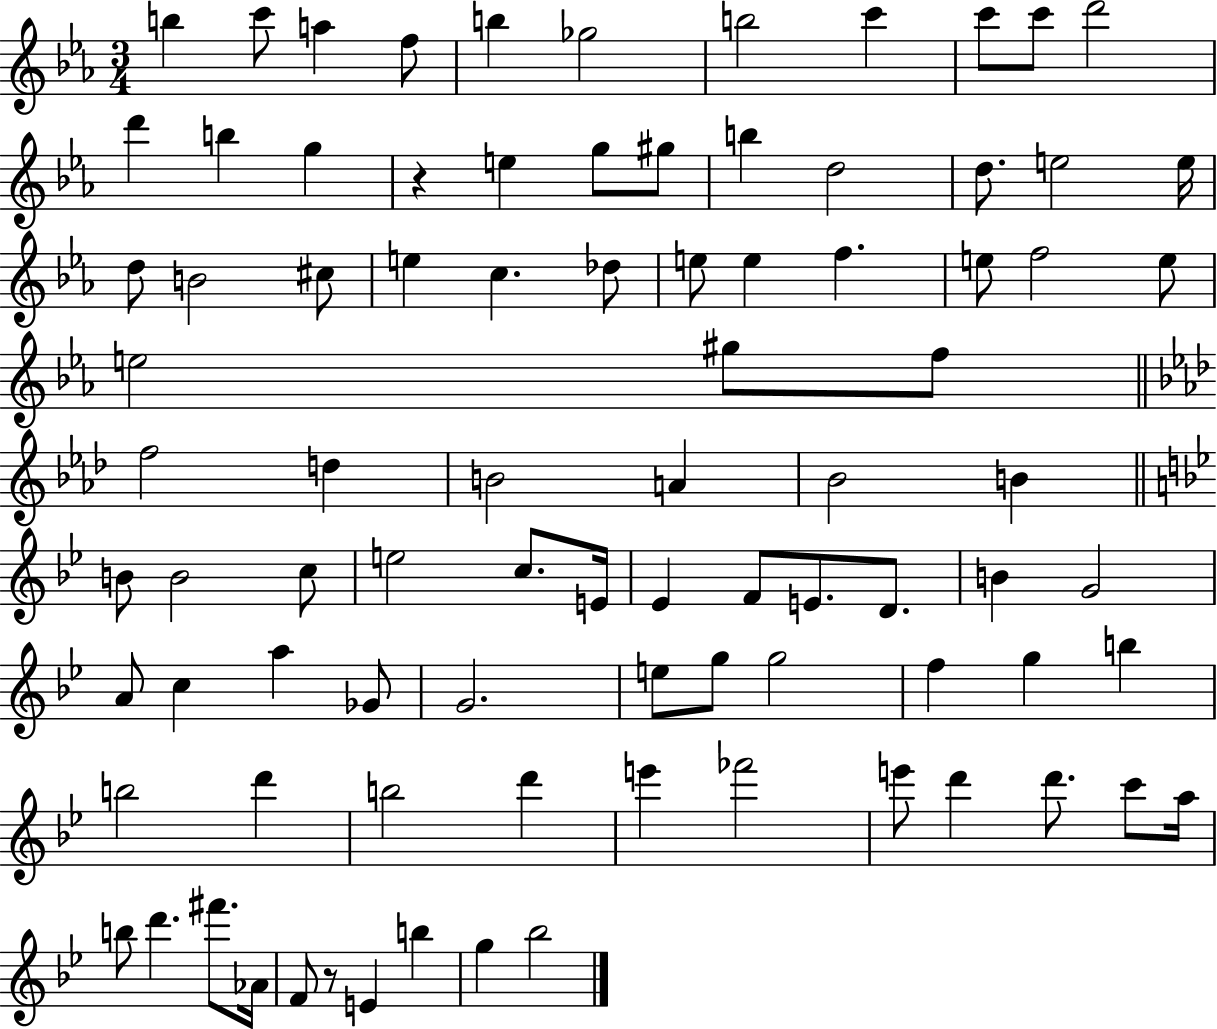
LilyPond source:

{
  \clef treble
  \numericTimeSignature
  \time 3/4
  \key ees \major
  b''4 c'''8 a''4 f''8 | b''4 ges''2 | b''2 c'''4 | c'''8 c'''8 d'''2 | \break d'''4 b''4 g''4 | r4 e''4 g''8 gis''8 | b''4 d''2 | d''8. e''2 e''16 | \break d''8 b'2 cis''8 | e''4 c''4. des''8 | e''8 e''4 f''4. | e''8 f''2 e''8 | \break e''2 gis''8 f''8 | \bar "||" \break \key aes \major f''2 d''4 | b'2 a'4 | bes'2 b'4 | \bar "||" \break \key g \minor b'8 b'2 c''8 | e''2 c''8. e'16 | ees'4 f'8 e'8. d'8. | b'4 g'2 | \break a'8 c''4 a''4 ges'8 | g'2. | e''8 g''8 g''2 | f''4 g''4 b''4 | \break b''2 d'''4 | b''2 d'''4 | e'''4 fes'''2 | e'''8 d'''4 d'''8. c'''8 a''16 | \break b''8 d'''4. fis'''8. aes'16 | f'8 r8 e'4 b''4 | g''4 bes''2 | \bar "|."
}